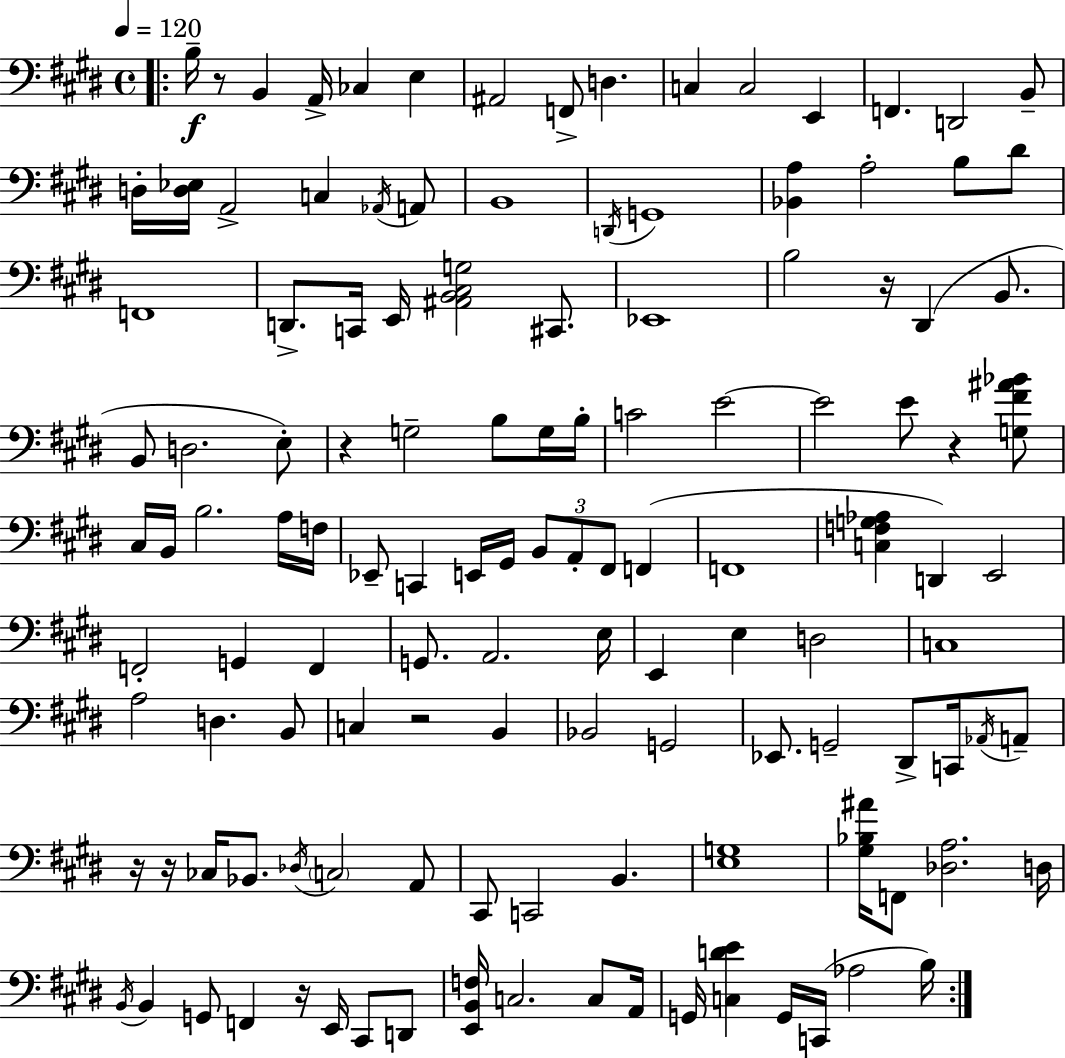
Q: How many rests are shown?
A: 8